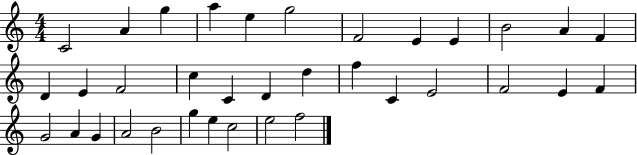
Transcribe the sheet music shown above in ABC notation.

X:1
T:
M:4/4
L:1/8
K:C
C4 A2 g2 | a2 e2 g4 | F4 E2 E2 | B4 A2 F2 |
D2 E2 F4 | c2 C2 D2 d2 | f2 C2 E4 | F4 E2 F2 |
G4 A2 G2 | A4 B4 | g2 e2 c4 | e4 f4 |]